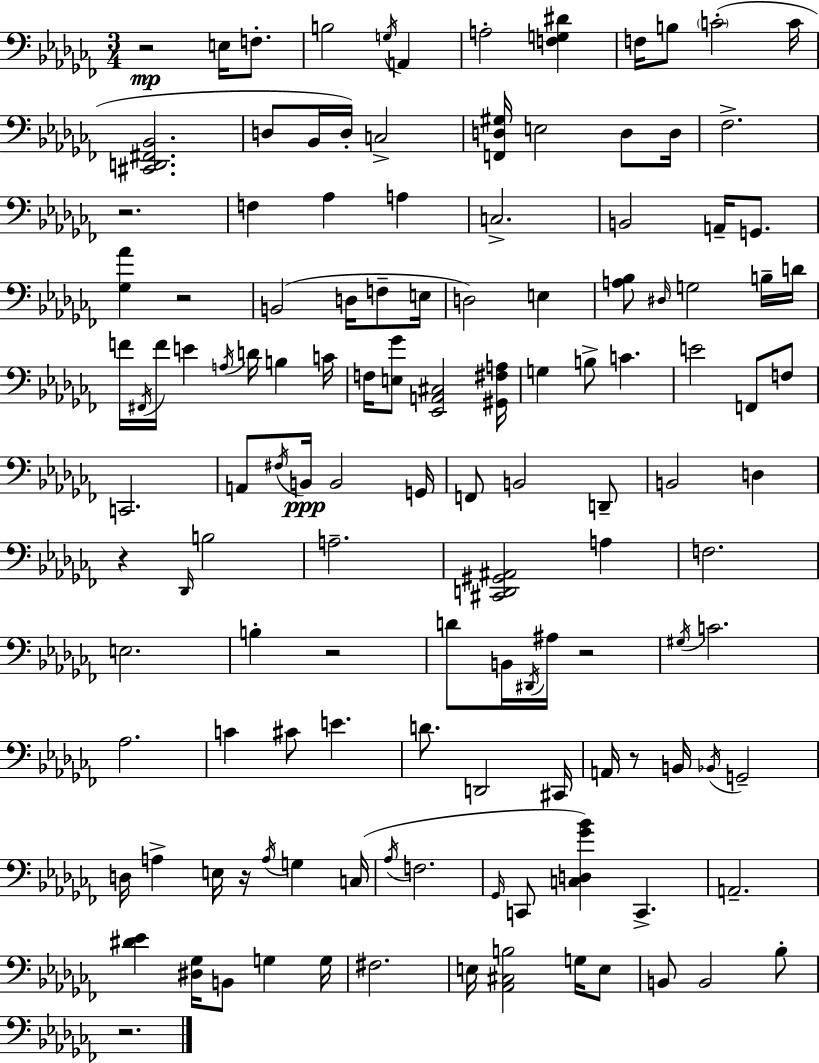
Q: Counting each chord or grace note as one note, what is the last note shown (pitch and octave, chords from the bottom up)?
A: Bb3